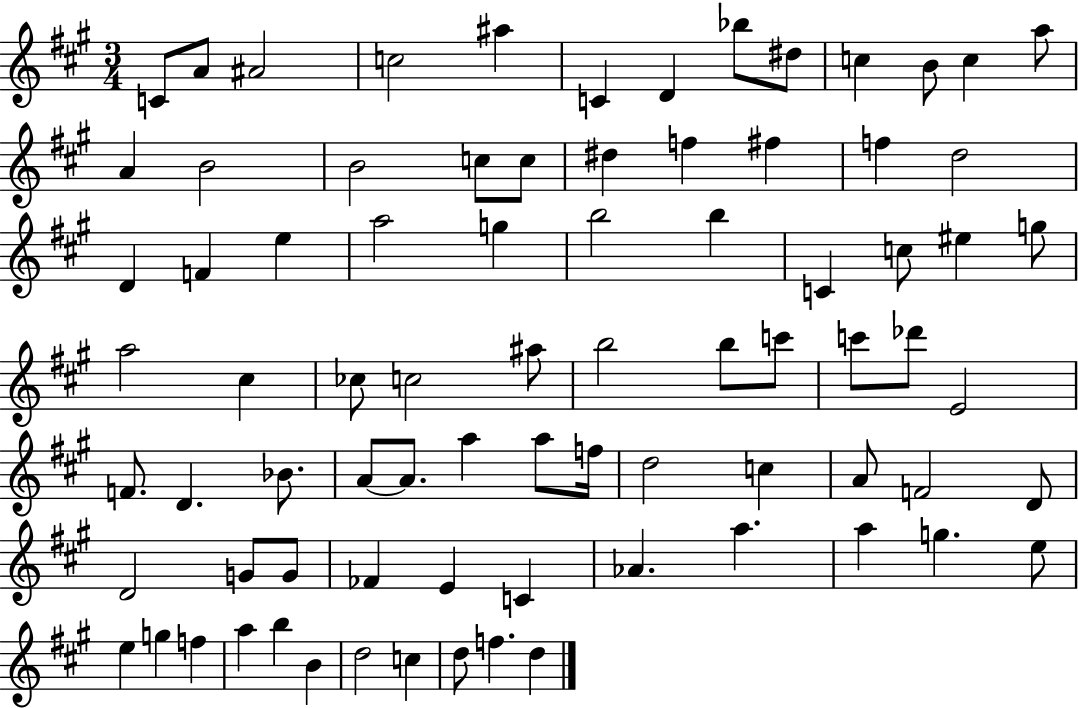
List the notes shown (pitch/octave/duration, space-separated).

C4/e A4/e A#4/h C5/h A#5/q C4/q D4/q Bb5/e D#5/e C5/q B4/e C5/q A5/e A4/q B4/h B4/h C5/e C5/e D#5/q F5/q F#5/q F5/q D5/h D4/q F4/q E5/q A5/h G5/q B5/h B5/q C4/q C5/e E#5/q G5/e A5/h C#5/q Cb5/e C5/h A#5/e B5/h B5/e C6/e C6/e Db6/e E4/h F4/e. D4/q. Bb4/e. A4/e A4/e. A5/q A5/e F5/s D5/h C5/q A4/e F4/h D4/e D4/h G4/e G4/e Fb4/q E4/q C4/q Ab4/q. A5/q. A5/q G5/q. E5/e E5/q G5/q F5/q A5/q B5/q B4/q D5/h C5/q D5/e F5/q. D5/q